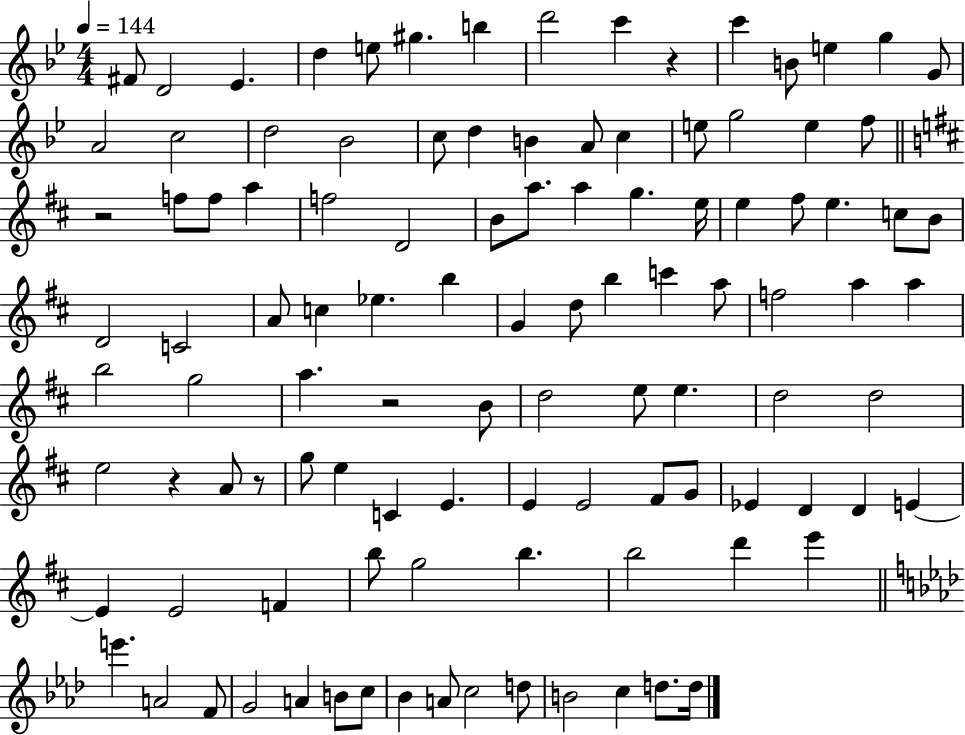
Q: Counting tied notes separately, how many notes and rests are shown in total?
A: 108